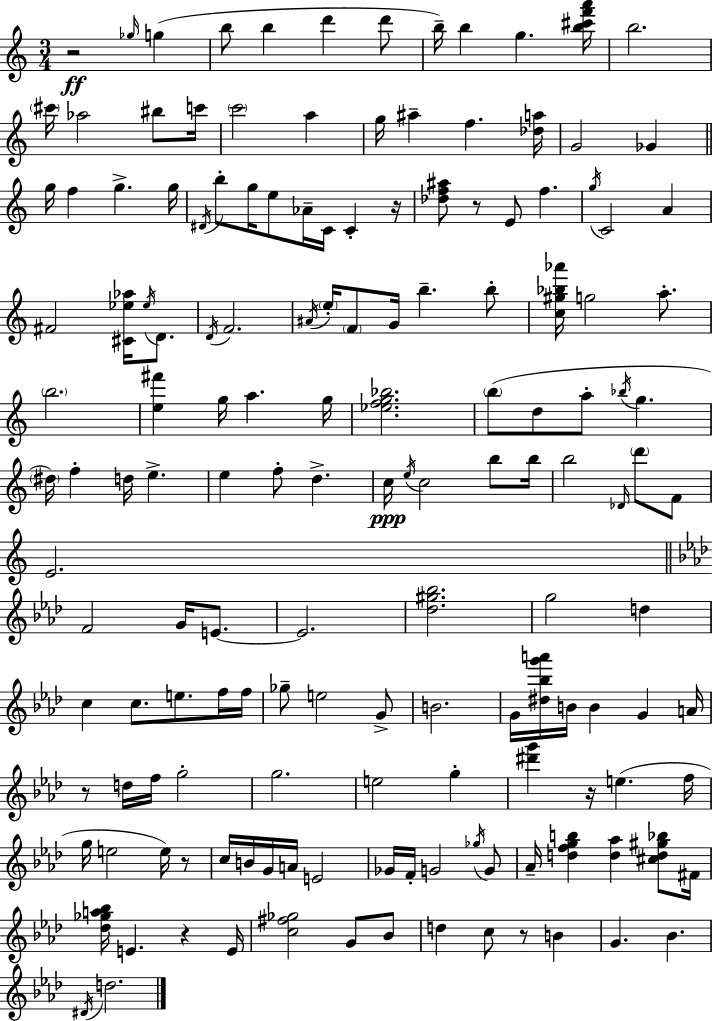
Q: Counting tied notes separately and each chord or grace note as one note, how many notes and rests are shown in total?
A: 153